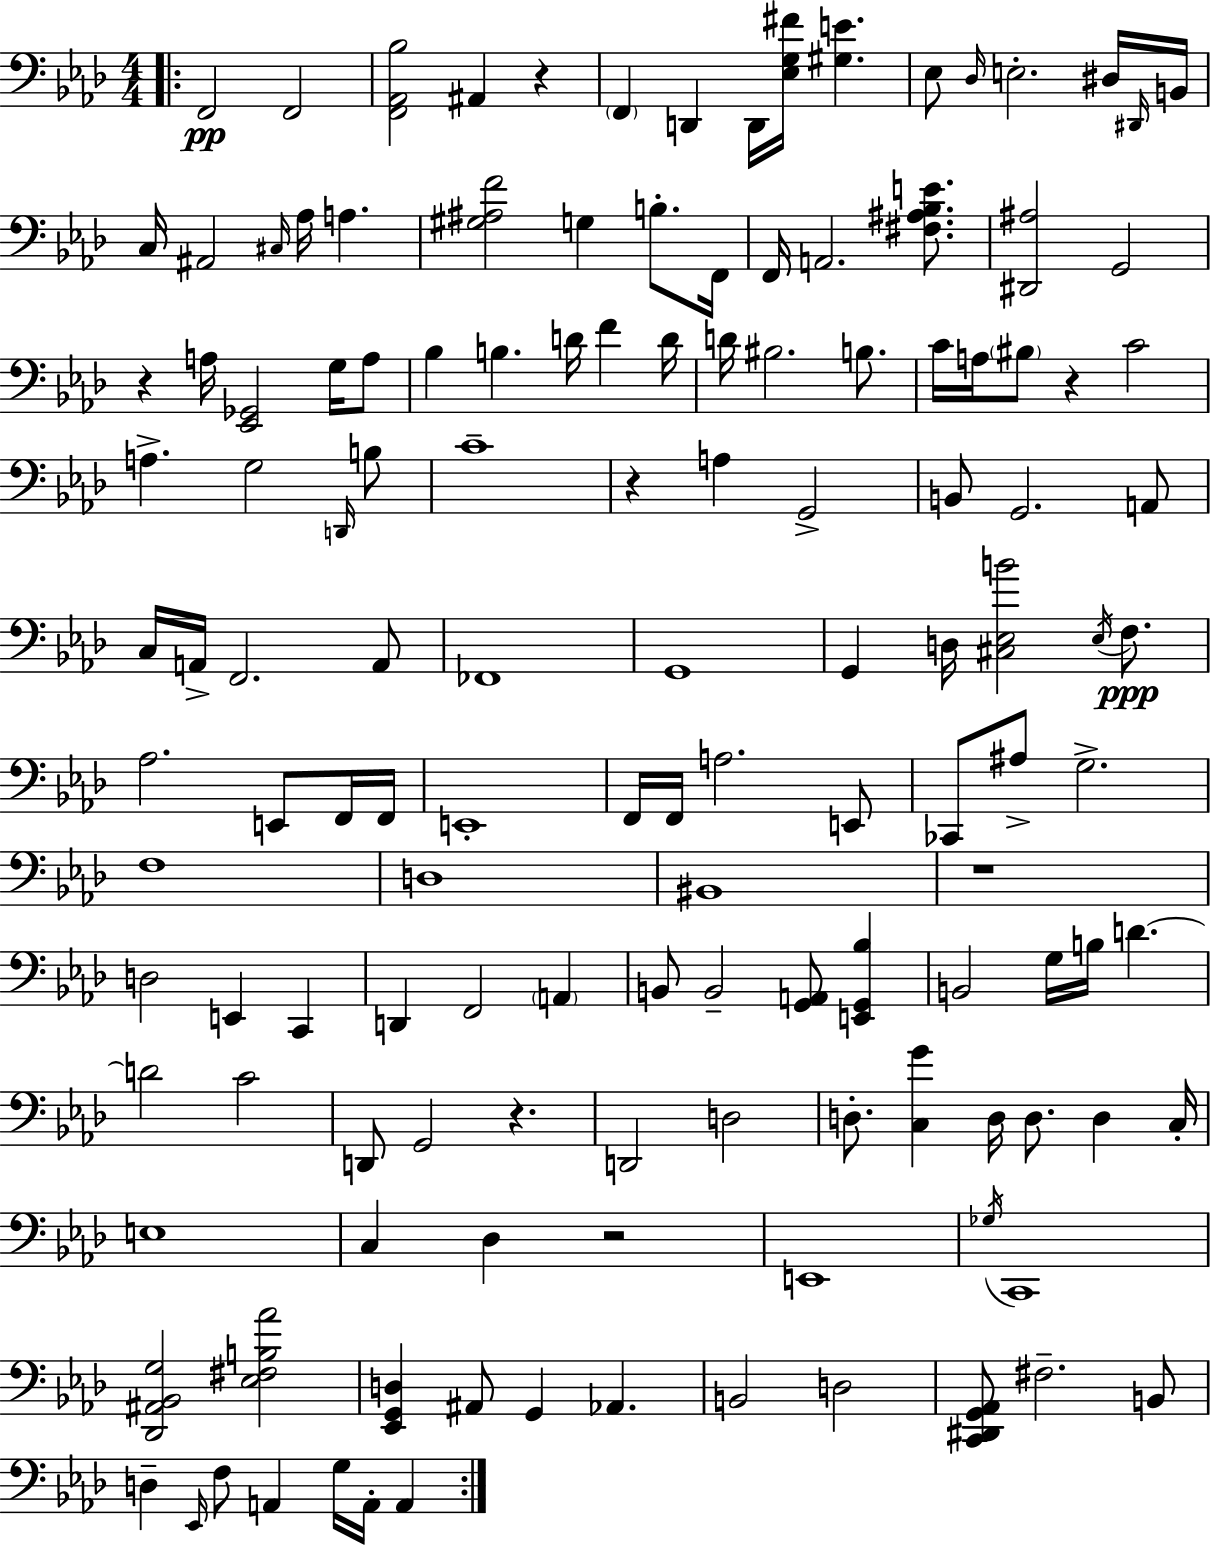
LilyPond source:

{
  \clef bass
  \numericTimeSignature
  \time 4/4
  \key f \minor
  \repeat volta 2 { \bar ".|:" f,2\pp f,2 | <f, aes, bes>2 ais,4 r4 | \parenthesize f,4 d,4 d,16 <ees g fis'>16 <gis e'>4. | ees8 \grace { des16 } e2.-. dis16 \grace { dis,16 } b,16 | \break c16 ais,2 \grace { cis16 } aes16 a4. | <gis ais f'>2 g4 b8.-. f,16 | f,16 a,2. <fis ais bes e'>8. | <dis, ais>2 g,2 | \break r4 a16 <ees, ges,>2 g16 a8 | bes4 b4. d'16 f'4 d'16 | d'16 bis2. b8. | c'16 a16 \parenthesize bis8 r4 c'2 | \break a4.-> g2 \grace { d,16 } b8 | c'1-- | r4 a4 g,2-> | b,8 g,2. a,8 | \break c16 a,16-> f,2. a,8 | fes,1 | g,1 | g,4 d16 <cis ees b'>2 \acciaccatura { ees16 } f8.\ppp | \break aes2. e,8 f,16 f,16 | e,1-. | f,16 f,16 a2. e,8 | ces,8 ais8-> g2.-> | \break f1 | d1 | bis,1 | r1 | \break d2 e,4 c,4 | d,4 f,2 \parenthesize a,4 | b,8 b,2-- <g, a,>8 <e, g, bes>4 | b,2 g16 b16 d'4.~ | \break d'2 c'2 | d,8 g,2 r4. | d,2 d2 | d8.-. <c g'>4 d16 d8. d4 c16-. | \break e1 | c4 des4 r2 | e,1 | \acciaccatura { ges16 } c,1 | \break <des, ais, bes, g>2 <ees fis b aes'>2 | <ees, g, d>4 ais,8 g,4 aes,4. | b,2 d2 | <c, dis, g, aes,>8 fis2.-- b,8 | \break d4-- \grace { ees,16 } f8 a,4 g16 a,16-. a,4 | }
}